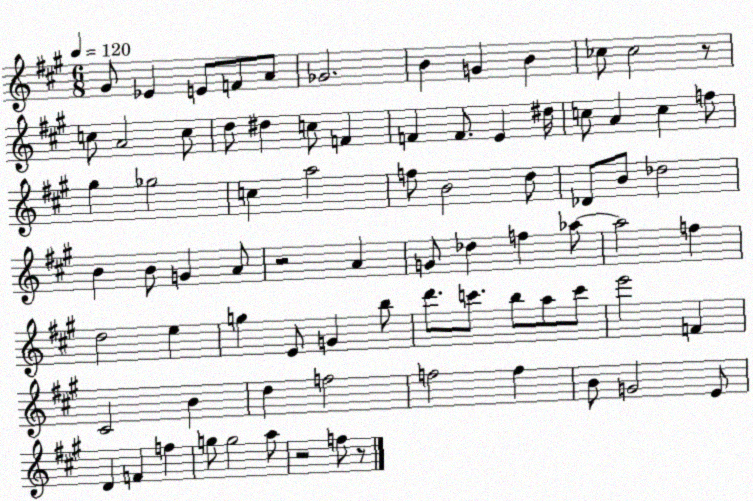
X:1
T:
M:6/8
L:1/8
Q:1/4=120
K:A
G _E2 =E =F A | _G6 | B2 =G2 B2 | _c _c4 z |
=c A4 =c | d ^d2 =c =F2 | =F2 =F3/2 E2 ^d/2 | =c A2 =c2 =f |
g2 _g4 | =c2 a4 | =f B4 d | _D B _d4 |
B2 B =G2 A | z4 A2 | =G _d2 =f2 _a- | _a4 =f2 |
d4 e2 | =g2 E =G2 b | d'3/2 =c'3/2 b a =c' | e'4 =F2 |
C4 B2 | d2 =f4 | =f4 =f2 | B =G4 E |
D2 =F2 =f2 | =g =g4 a | z4 =f z |]